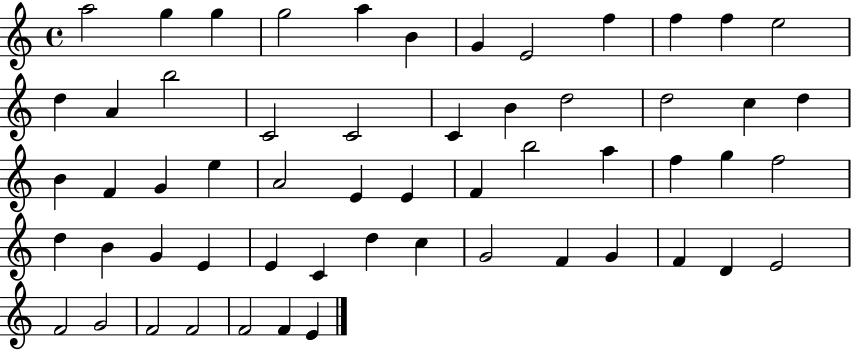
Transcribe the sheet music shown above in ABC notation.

X:1
T:
M:C
L:1/8
K:C
a4 g2 g2 | g4 a2 B2 | G2 E4 f2 | f2 f2 e4 |
d2 A2 b4 | C4 C4 | C2 B2 d4 | d4 c2 d2 |
B2 F2 G2 e2 | A4 E2 E2 | F2 b4 a2 | f2 g2 f4 |
d2 B2 G2 E2 | E2 C2 d2 c2 | G4 F2 G2 | F2 D2 E4 |
F4 G4 | F4 F4 | F4 F2 E2 |]